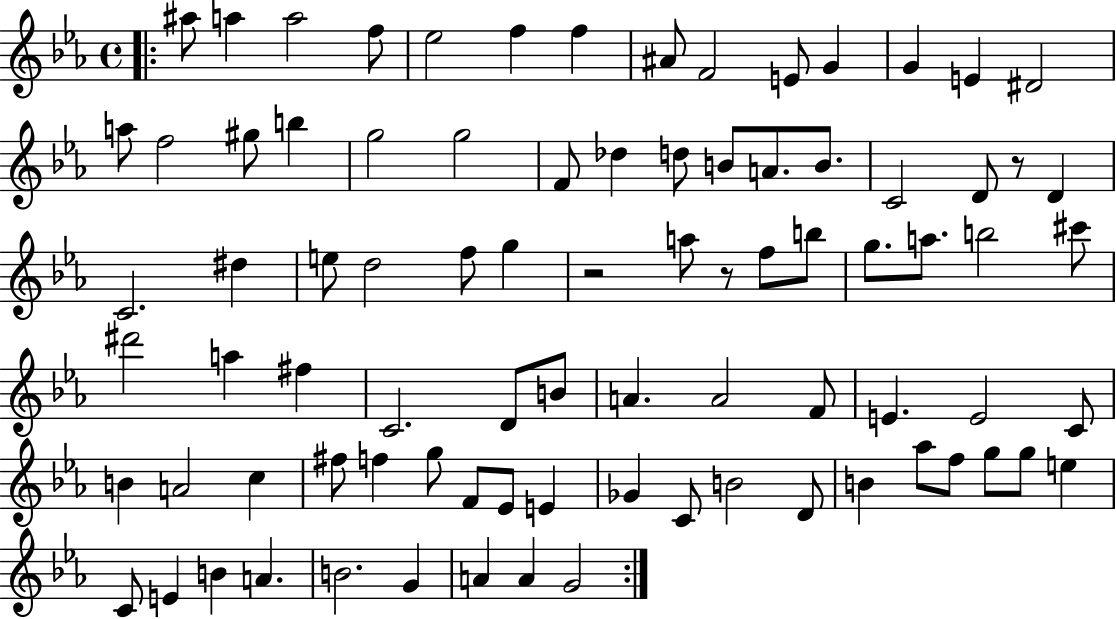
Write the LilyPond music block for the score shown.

{
  \clef treble
  \time 4/4
  \defaultTimeSignature
  \key ees \major
  \repeat volta 2 { \bar ".|:" ais''8 a''4 a''2 f''8 | ees''2 f''4 f''4 | ais'8 f'2 e'8 g'4 | g'4 e'4 dis'2 | \break a''8 f''2 gis''8 b''4 | g''2 g''2 | f'8 des''4 d''8 b'8 a'8. b'8. | c'2 d'8 r8 d'4 | \break c'2. dis''4 | e''8 d''2 f''8 g''4 | r2 a''8 r8 f''8 b''8 | g''8. a''8. b''2 cis'''8 | \break dis'''2 a''4 fis''4 | c'2. d'8 b'8 | a'4. a'2 f'8 | e'4. e'2 c'8 | \break b'4 a'2 c''4 | fis''8 f''4 g''8 f'8 ees'8 e'4 | ges'4 c'8 b'2 d'8 | b'4 aes''8 f''8 g''8 g''8 e''4 | \break c'8 e'4 b'4 a'4. | b'2. g'4 | a'4 a'4 g'2 | }
}